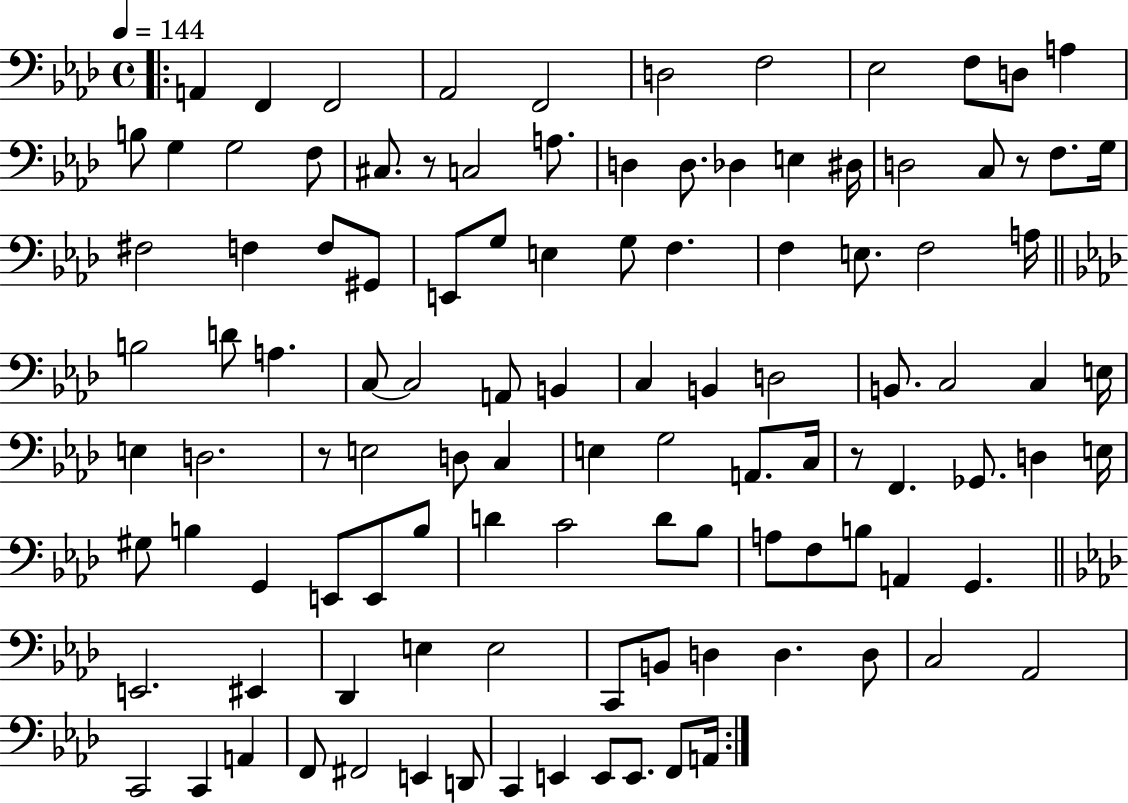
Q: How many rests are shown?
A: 4